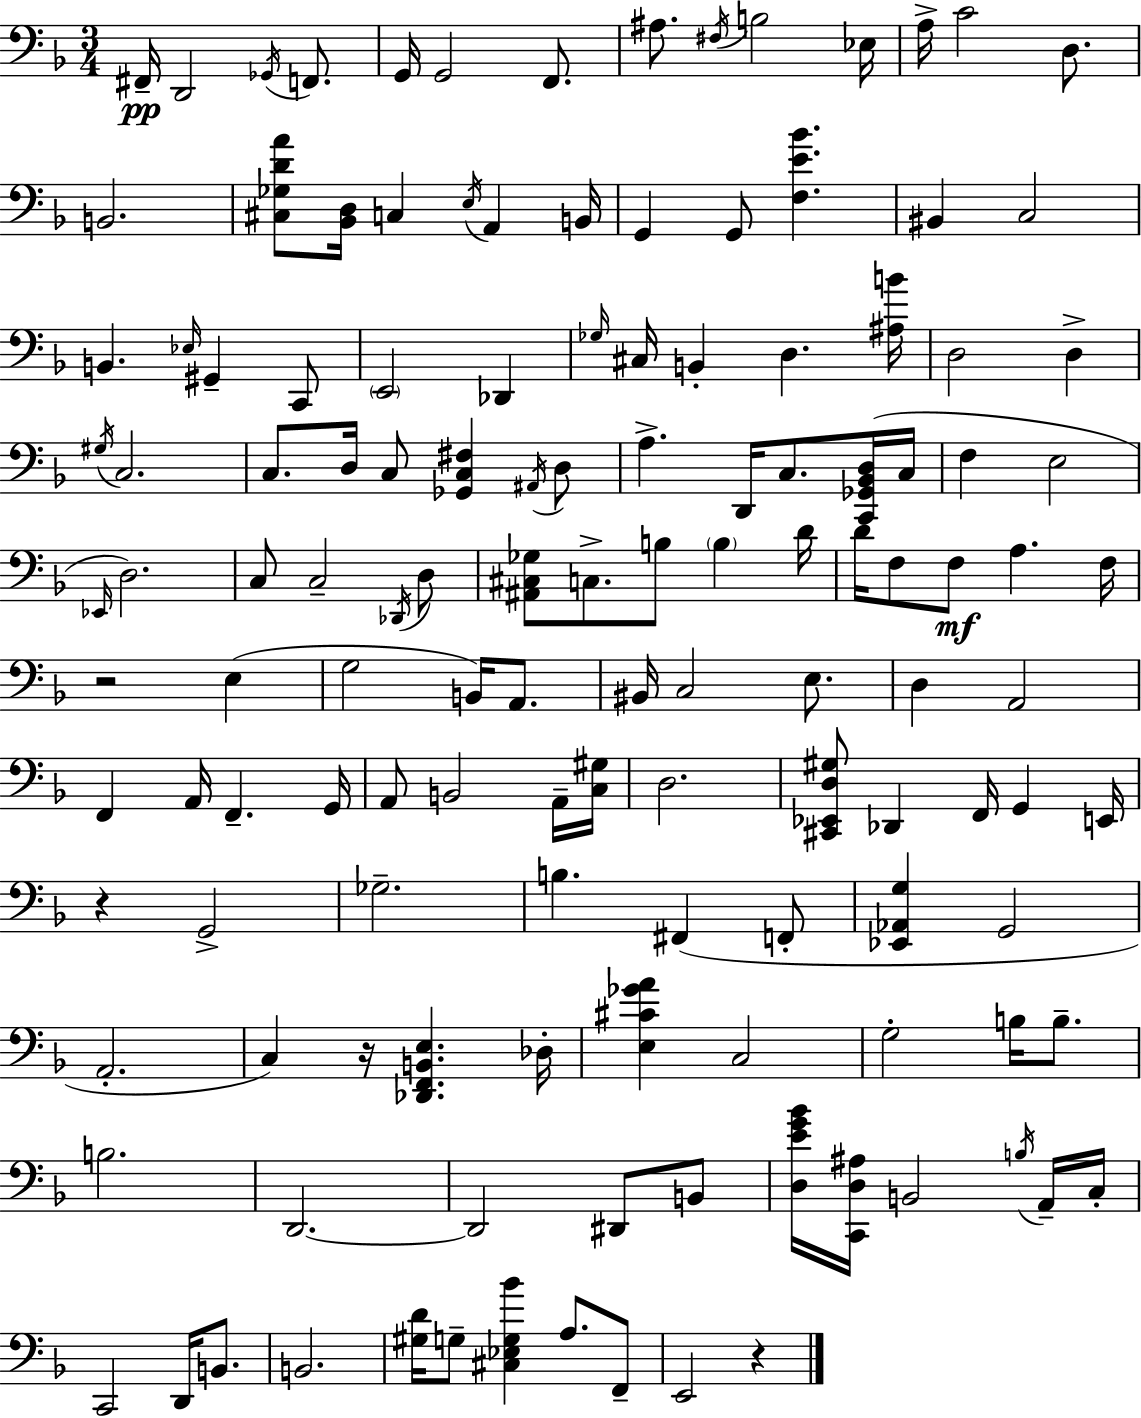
X:1
T:
M:3/4
L:1/8
K:Dm clef=bass
!pp!!tenuto!^F,,/2 D,,4 {/_G,,/2} =F,,3/2 | G,,/2 G,,4 F,,3/2 | ^A,3/2 {/^F,/2} =B,4 _E,/2 | !accent!A,/2 C4 D,3/2 |
=B,,6 | [^C,_G,DA] [B,,D,]/2 =C,2 {/E,/2} A,,2 =B,,/2 | G,,2 G,, [F,EB]3 | ^B,,2 C,4 |
=B,,3 {_E,/2} !tenuto!^G,,2 C,, | E,,4 _D,,2 | {_G,/2} ^C,/2 .=B,,2 D,3 [^A,=B]/2 | D,4 !accent!D,2 |
{/^G,/2} C,6 | C,3/2 D,/2 C, [_G,,C,^F,]2 {/^A,,/2} D, | !accent!A,3 D,,/2 C,3/2 ([C,,_G,,B,,D,]/2 C,/2 | F,2 E,4 |
{_E,,/2} D,6) | C, !tenuto!C,4 {/_D,,/2} =D, | [^A,,^C,_G,] !accent!=C,3/2 =B, =B,2 D/2 | D/2 F, !mf!F, A,3 F,/2 |
z4 (E,2 | G,4 =B,,/2) A,,3/2 | ^B,,/2 C,4 E,3/2 | D,2 A,,4 |
F,,2 A,,/2 !tenuto!F,,3 G,,/2 | A,, =B,,4 !tenuto!A,,/2 [C,^G,]/2 | D,6 | [^C,,_E,,D,^G,] _D,,2 F,,/2 =G,,2 =E,,/2 |
z2 !accent!G,,4 | !tenuto!_G,6 | =B,3 (^F,,2 .=F,, | [_E,,_A,,G,]2 G,,4 |
.A,,6 | C,2) z/2 [_D,,F,,=B,,E,]3 ._D,/2 | [E,^C_GA]2 =C,4 | .G,4 =B,/2 !tenuto!=B,3/2 |
=B,6 | D,,6- | D,,4 ^D,, =B,, | [D,EGB]/2 [C,,D,^A,]/2 =B,,4 {/=B,/2} !tenuto!=A,,/2 .C,/2 |
C,,4 D,,/2 =B,,3/2 | =B,,6 | [^G,D]/2 !tenuto!=G, [^C,_E,=G,B]2 A,3/2 !tenuto!F,, | E,,4 z2 |]